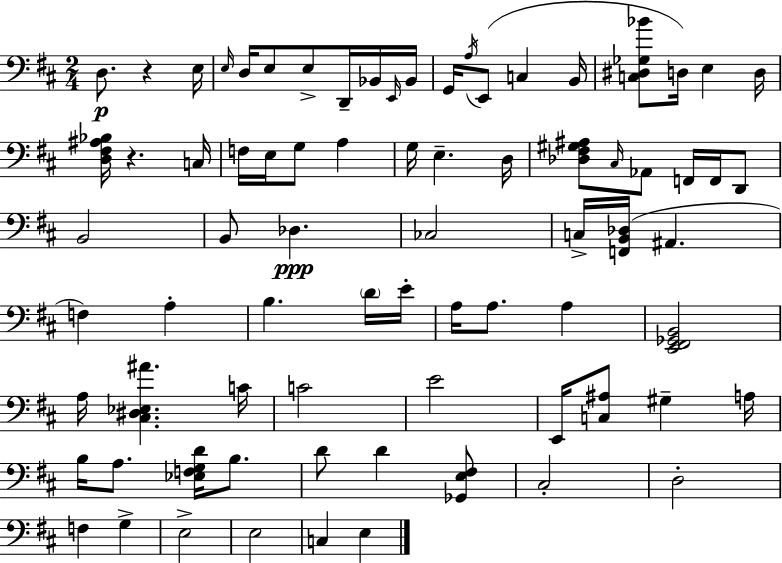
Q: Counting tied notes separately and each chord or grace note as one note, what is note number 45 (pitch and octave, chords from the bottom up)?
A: D4